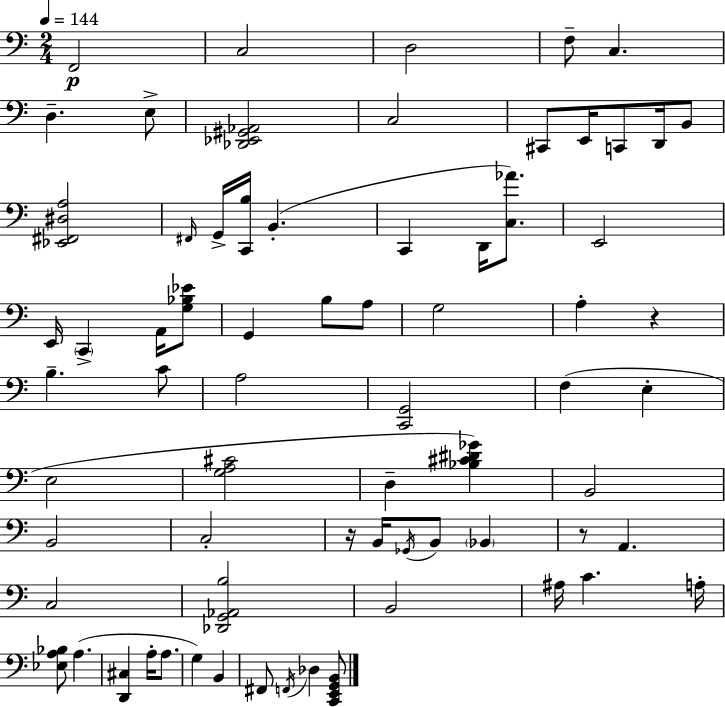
X:1
T:
M:2/4
L:1/8
Q:1/4=144
K:C clef=bass
!p!F,,4 | C,4 | D,4 | !tenuto!F, C,3 |
!tenuto!D,3 !accent!E, | [_D,,_E,,^G,,_A,,]4 | C,4 | ^C,, E,,/2 =C,, D,,/2 B,, |
[_E,,^F,,^D,A,]4 | {^F,,/2} !accent!G,,/2 [C,,B,]/2 (.B,,3 | C,,2 D,,/2 [C,_A]3/2) | E,,4 |
E,,/2 !accent!C,,2 A,,/2 [G,_B,_E] | G,,2 B, A, | G,4 | .A,2 z2 |
!tenuto!B,3 C | A,4 | [C,,G,,]4 | (F,2 .E,2 |
E,4 | [G,A,^C]4 | !tenuto!D,2 [_B,^C^D_G]2) | B,,4 |
B,,4 | .C,4 | z/2 B,,/2 {/_G,,/2} B,, _B,,2 | z A,,3 |
C,4 | [_D,,G,,_A,,B,]4 | B,,4 | ^A,/2 C3 .=A,/2 |
[_E,A,_B,] (A,3 | [D,,^C,]2 .A,/2 A,3/2 | G,2) B,,2 | ^F,, {/=F,,/2} _D,2 [C,,E,,G,,B,,] |]